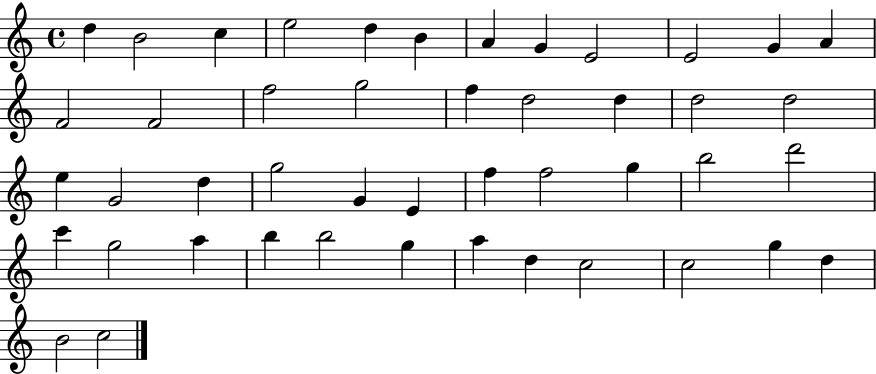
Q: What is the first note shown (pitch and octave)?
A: D5